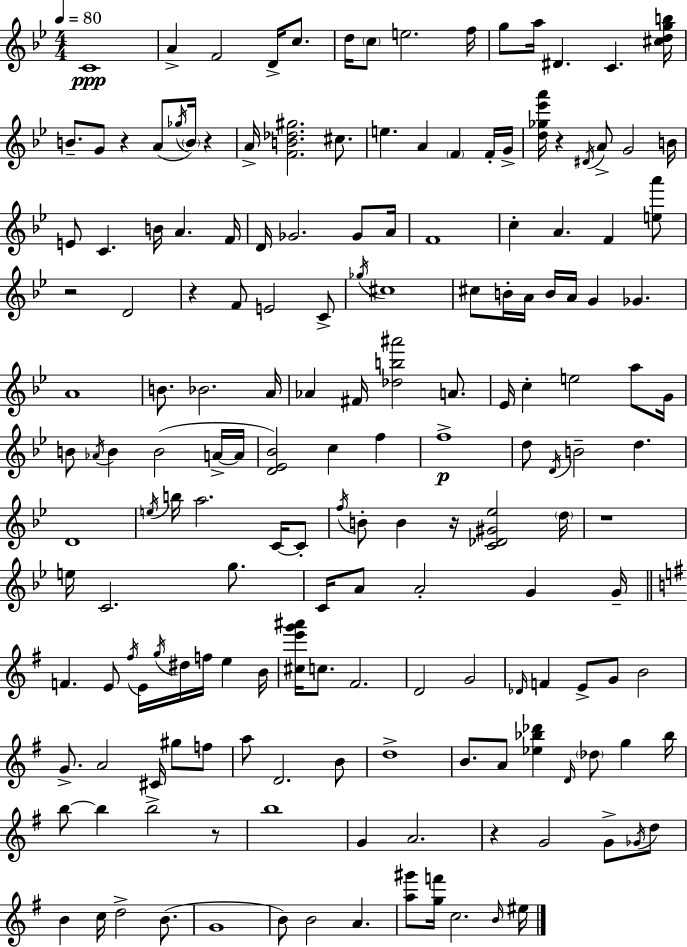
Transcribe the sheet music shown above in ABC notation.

X:1
T:
M:4/4
L:1/8
Q:1/4=80
K:Bb
!ppp!C8 | !accent!A2 F4 !accent!D/2 c3/2 | d/2 c =e6 f/2 | g a/2 ^D3 C3 [^c=dg=b]/2 |
!tenuto!=B3/2 G z2 (A {/_g/2} =B/2) z2 | !accent!A/2 [F=B_d^g]6 ^c3/2 | =e3 A2 F2 .F/2 !accent!G/2 | [d_ge'a']/2 z2 {/^D/2} !accent!A =G4 =B/2 |
=E C3 =B/2 A3 F/2 | D/2 _G6 _G A/2 | F8 | .c2 A3 F2 [=ea'] |
z4 D4 | z2 F =E4 !accent!C | {/_g/2} ^c8 | ^c .=B/2 A/2 =B/2 A/2 G2 _G3 |
A8 | =B3/2 _B6 A/2 | _A2 ^F/2 [_d=b^a']4 =A3/2 | E/2 .c2 =e4 a G/2 |
=B {/_A/2} =B2 (=B4 !accent!=A/2- =A/2 | [DEB]4) c2 f2 | !p!!accent!f8 | d {/D/2} !tenuto!=B4 d3 |
D8 | {/=e/2} =b/2 a6 C/2- .C | {/f/2} .=B =B2 z/2 [C_D^Ge]4 =d/2 | z8 |
=e/2 C6 g3/2 | C/2 A .A4 G2 !tenuto!G/2 ||
K:Em
=F3 E {/^f/2} E/2 {/g/2} ^d/2 =f/2 e2 B/2 | [^ce'g'^a']/2 =c3/2 F6 | D4 G4 | {_D/2} =F2 !accent!E G B4 |
!accent!G3/2 A4 ^C/2 ^g =f | a D6 B | !accent!d8 | B3/2 A [_e_b_d']2 {=D/2} _d g2 _b/2 |
b- b2 !accent!b4 z | b8 | G2 A6 | z2 G4 !accent!G {/_G/2} d |
B2 c/2 !accent!d4 (B3/2 | G8 | B) B4 A3 | [a^g'] [=g=f']/2 c6 {B/2} ^e/2 |]